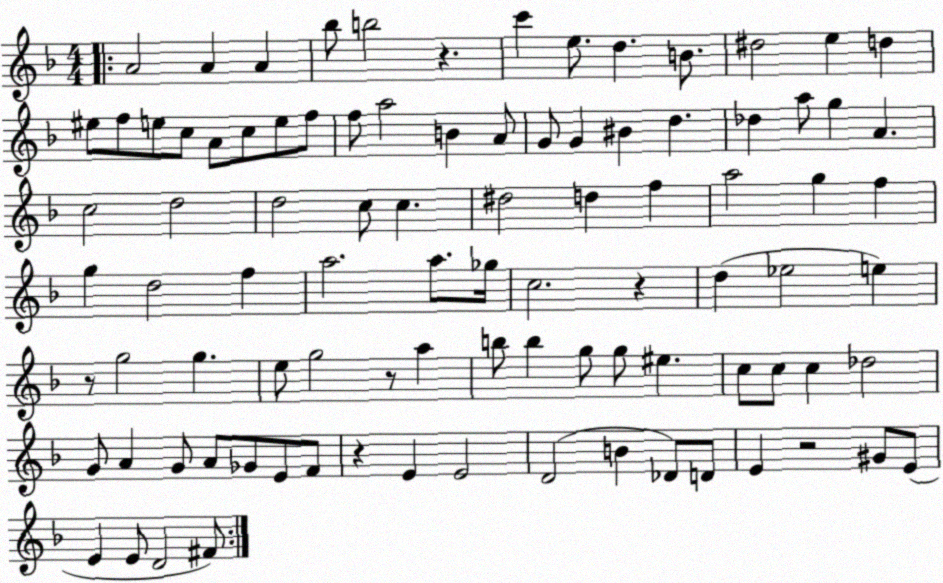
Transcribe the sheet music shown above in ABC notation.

X:1
T:
M:4/4
L:1/8
K:F
|: A4 A2 A2 | b =b4 z3 | c'2 e3/2 d3 =B3/2 | ^d4 e2 =d2 |
^e f =e c A c =e f | f a4 =B2 A | G G2 ^B2 d3 | _d2 a g2 A3 |
c4 d4 | d4 c c3 | ^d4 =d2 f2 | a4 g2 f2 |
g2 d4 f2 | a6 a3/2 _g/2 | c6 z2 | (d2 _e4 =e2) |
z g4 g3 | e g4 z a2 | =b =b2 g g ^e3 | c c c2 _d4 |
G A2 G A _G E F | z2 E2 E4 | (D4 =B2 _D) =D | E2 z4 ^G (E |
E2 E D4 ^F) :|